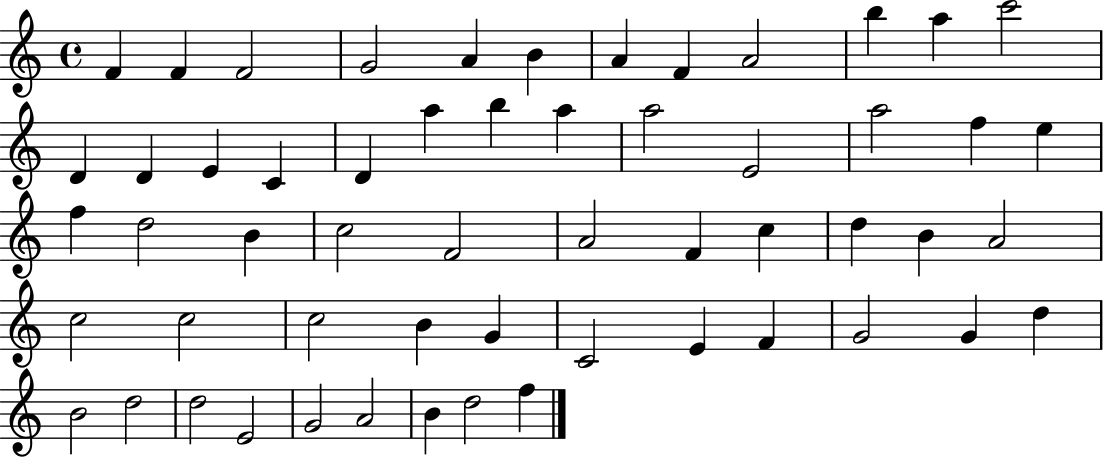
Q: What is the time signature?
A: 4/4